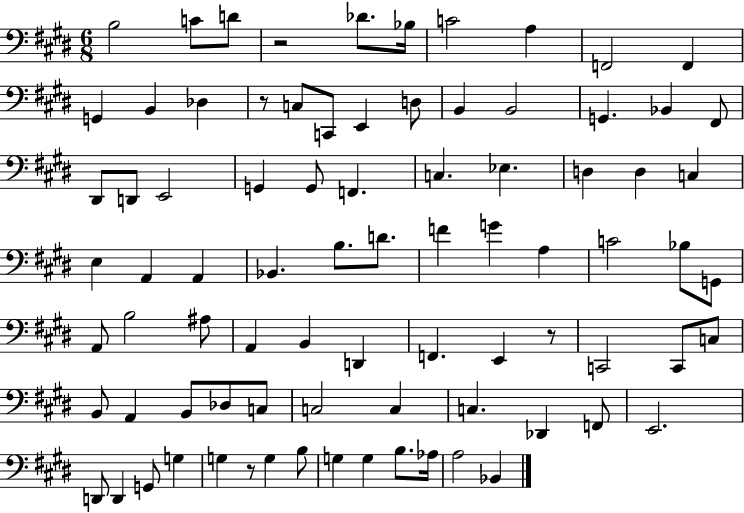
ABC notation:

X:1
T:
M:6/8
L:1/8
K:E clef=bass
B,4 =C =D | z4 _D3/2 _B,/2 | =C4 A,2 | =F,,4 =F,,2 |
=G,,2 B,,2 _D,2 | z =C, =C,, E,,2 =D, | B,,2 B,,4 | =G,,3 _B,,2 F,, |
D,, =D,, E,,4 | =G,,2 =G,, =F,,3 | =C,3 _E,3 | =D,2 =D,2 =C,2 |
E,2 A,,2 A,,2 | _B,,3 =B,3/2 =D3/2 | =F2 =G2 A,2 | =C4 _B, =G,, |
A,, B,4 ^A, | A,,2 B,,2 =D,,2 | =F,,3 E,,2 z | =C,,4 =C,, =C, |
B,, A,,2 B,, _D, =C, | =C,4 =C,2 | =C,3 _D,,2 =F,, | E,,6 |
=D,, =D,,2 =G,, =G,2 | =G,2 z =G,2 B, | =G,2 =G,2 B,3/2 _A,/2 | A,4 _B,,2 |]